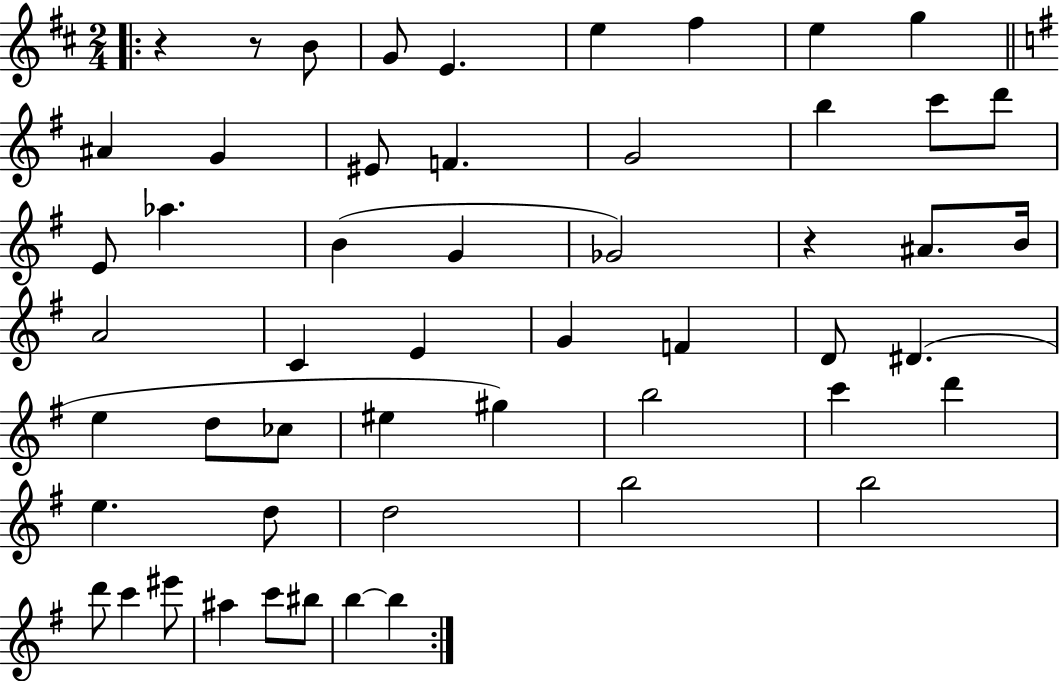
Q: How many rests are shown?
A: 3